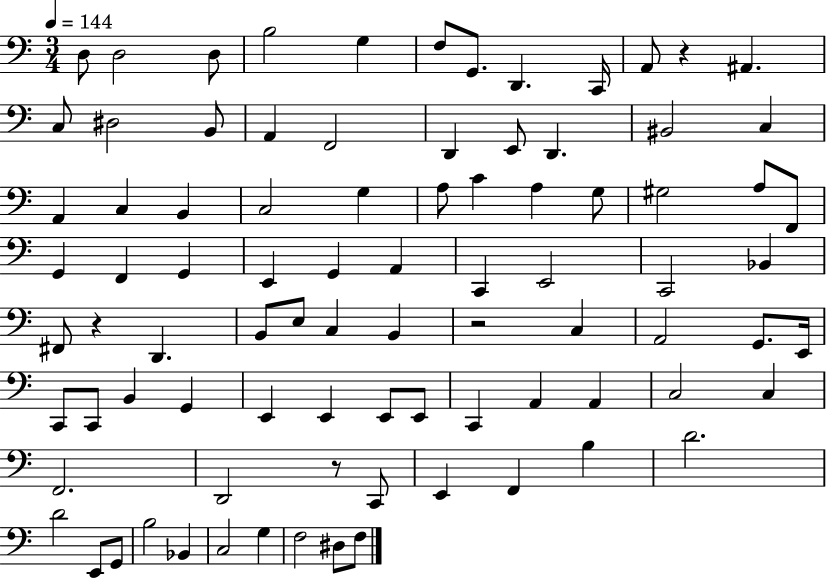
D3/e D3/h D3/e B3/h G3/q F3/e G2/e. D2/q. C2/s A2/e R/q A#2/q. C3/e D#3/h B2/e A2/q F2/h D2/q E2/e D2/q. B#2/h C3/q A2/q C3/q B2/q C3/h G3/q A3/e C4/q A3/q G3/e G#3/h A3/e F2/e G2/q F2/q G2/q E2/q G2/q A2/q C2/q E2/h C2/h Bb2/q F#2/e R/q D2/q. B2/e E3/e C3/q B2/q R/h C3/q A2/h G2/e. E2/s C2/e C2/e B2/q G2/q E2/q E2/q E2/e E2/e C2/q A2/q A2/q C3/h C3/q F2/h. D2/h R/e C2/e E2/q F2/q B3/q D4/h. D4/h E2/e G2/e B3/h Bb2/q C3/h G3/q F3/h D#3/e F3/e